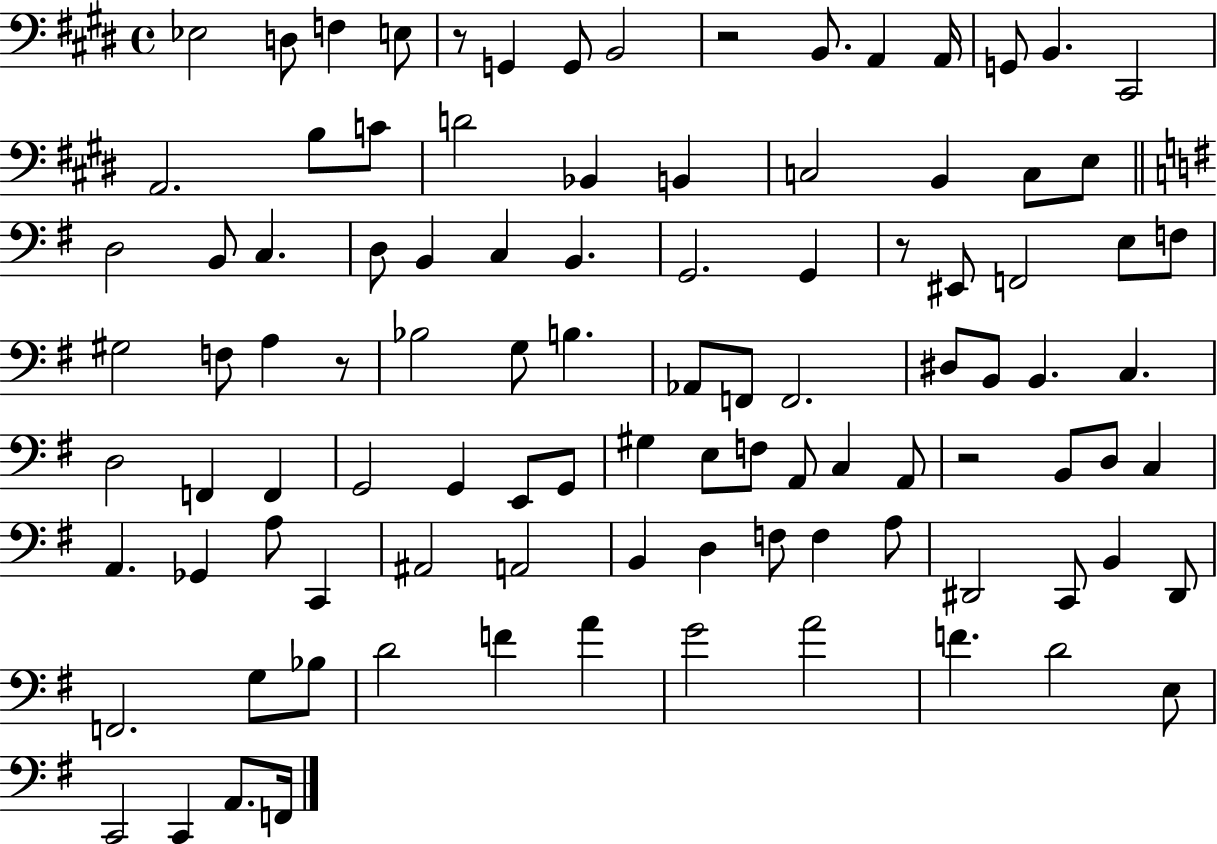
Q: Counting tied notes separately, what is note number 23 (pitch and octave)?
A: E3